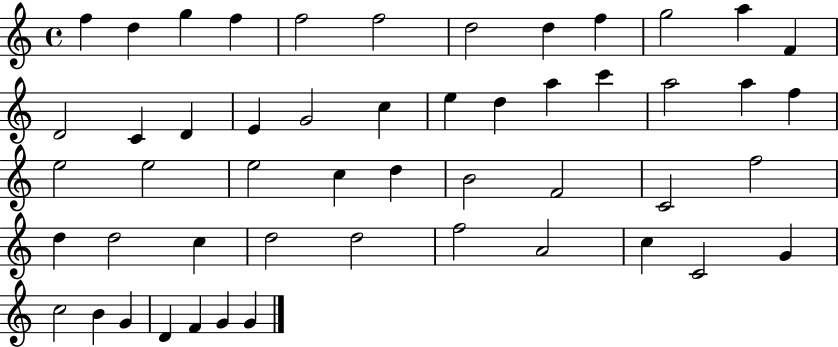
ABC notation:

X:1
T:
M:C
L:1/8
K:C
f2 d2 g2 f2 | f4 f4 | d4 d2 f2 | g4 a2 F2 |
D4 C2 D2 | E2 G4 c2 | e2 d2 a2 c'2 | a4 a2 f2 |
e4 e4 | e4 c2 d2 | B4 F4 | C4 f4 |
d2 d4 c2 | d4 d4 | f4 A4 | c2 C4 G2 |
c4 B2 G2 | D2 F2 G2 G2 |]